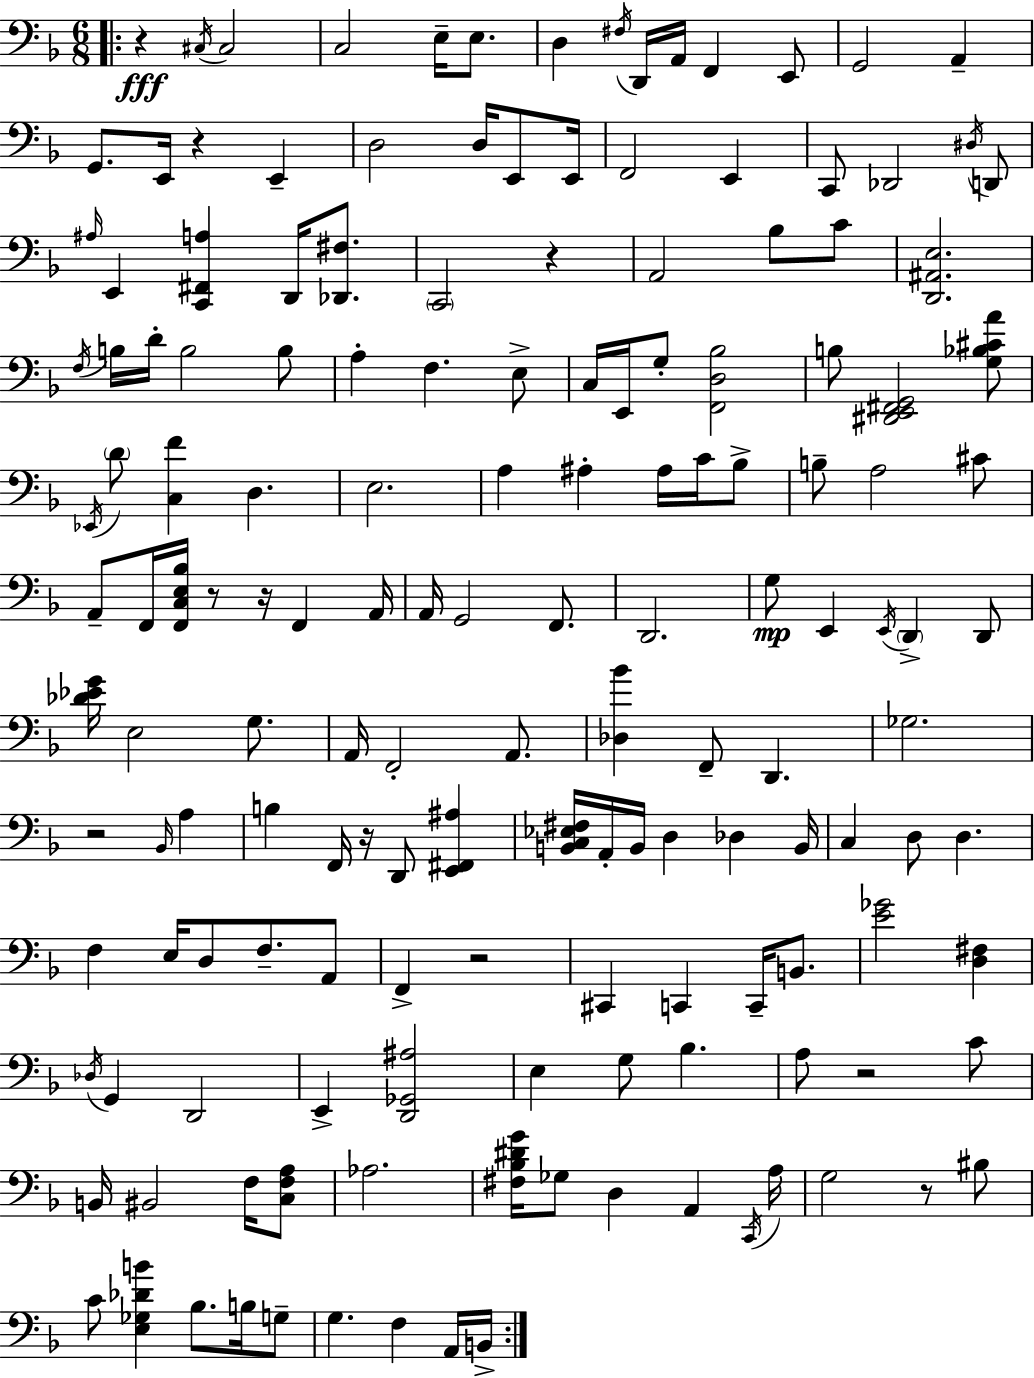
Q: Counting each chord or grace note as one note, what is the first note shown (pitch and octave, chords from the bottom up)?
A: C#3